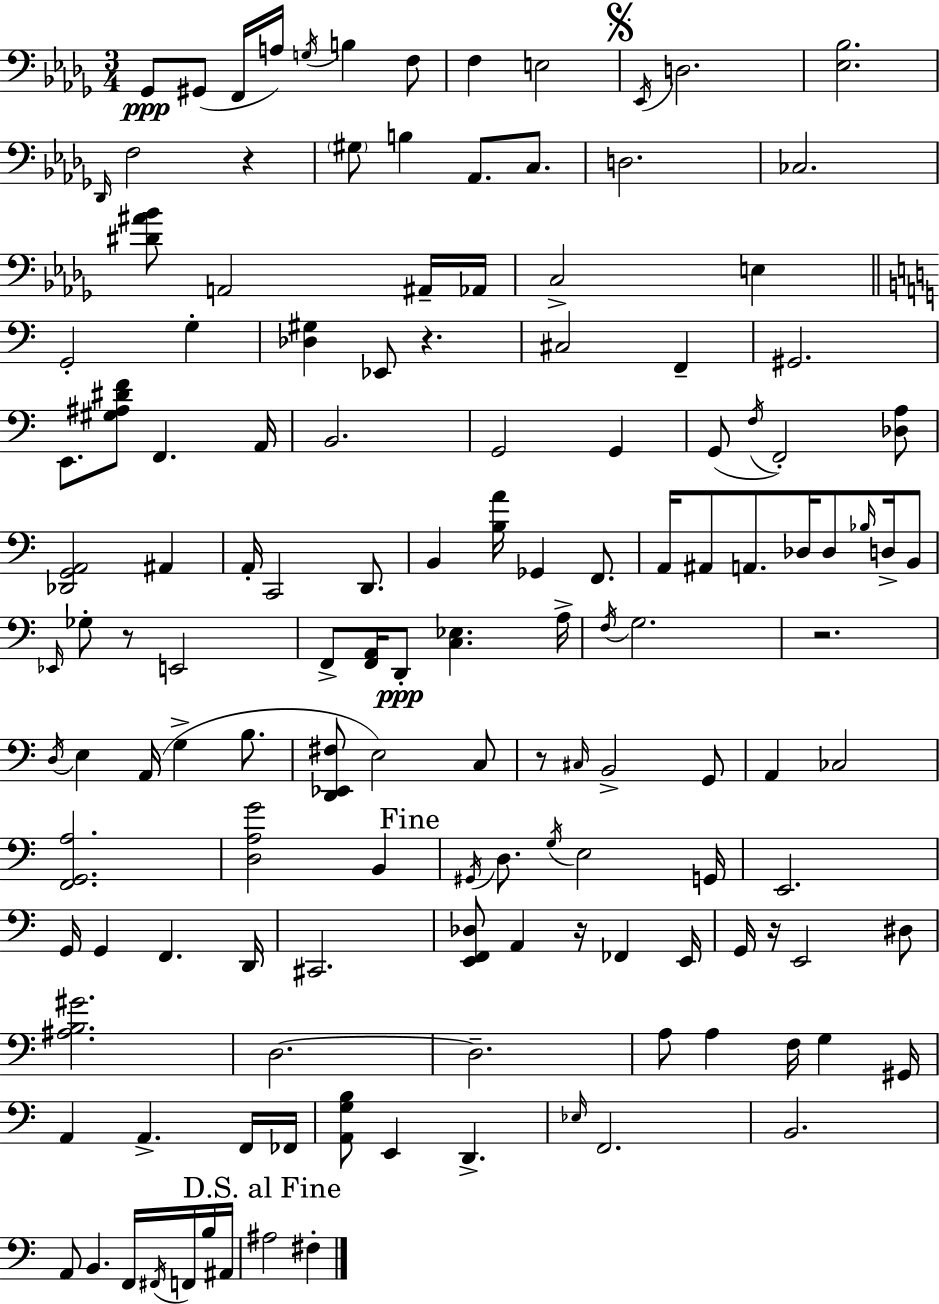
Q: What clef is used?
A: bass